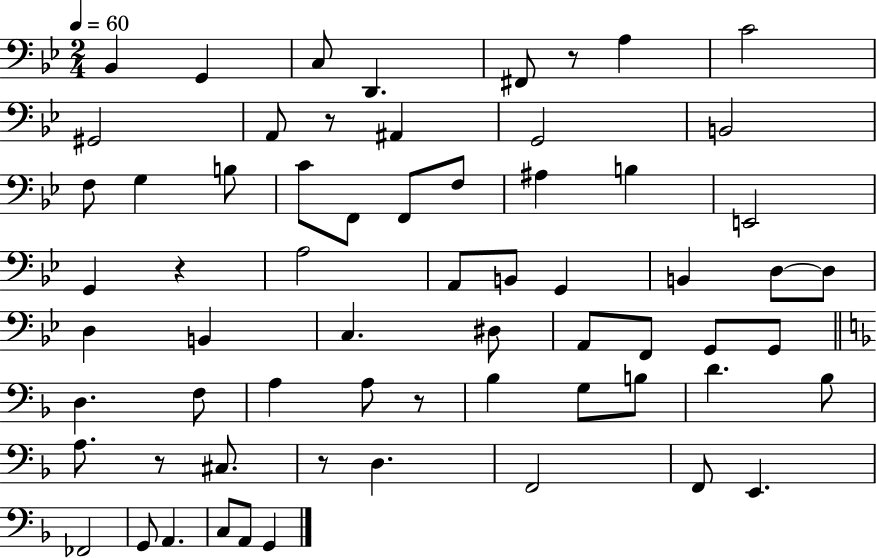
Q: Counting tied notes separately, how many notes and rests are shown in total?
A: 65